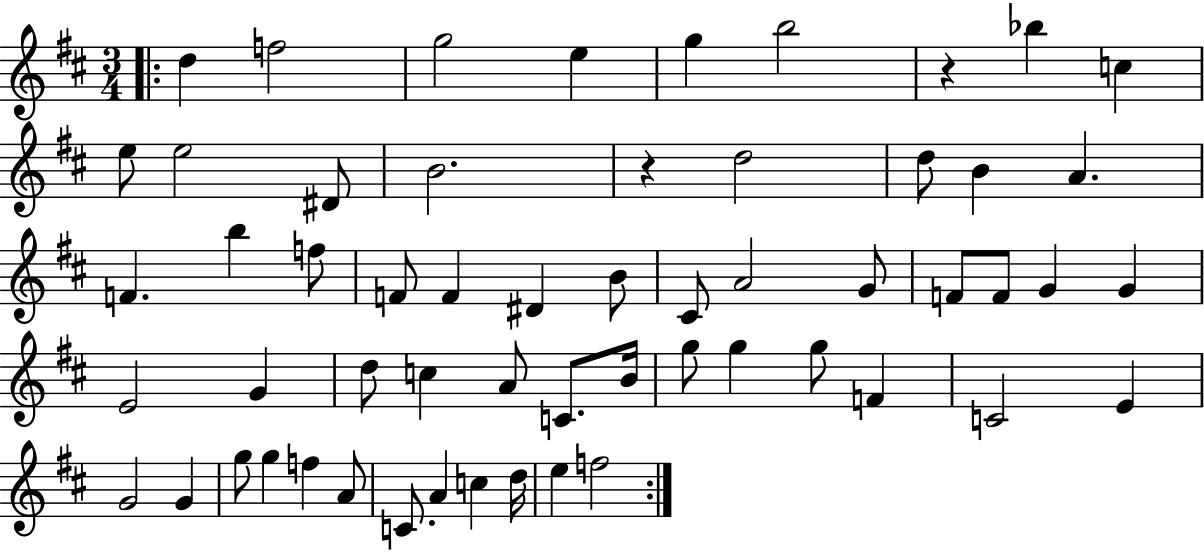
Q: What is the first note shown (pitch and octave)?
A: D5